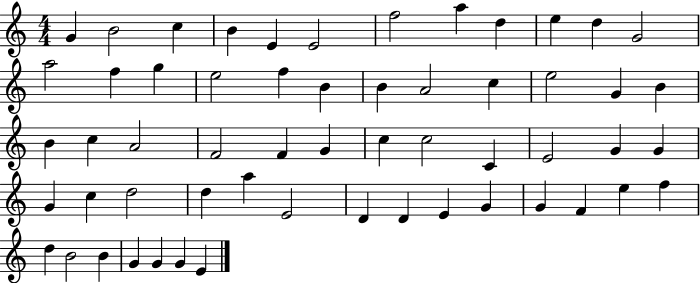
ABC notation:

X:1
T:
M:4/4
L:1/8
K:C
G2 B4 c2 | B2 E2 E4 | f4 a2 d2 | e2 d2 G4 |
a4 f2 g2 | e4 f2 B2 | B2 A4 c2 | e4 G2 B2 |
B2 c2 A4 | F4 F2 G2 | c2 c4 C2 | E4 G2 G2 |
G2 c2 d4 | d2 a2 E4 | D2 D2 E2 G2 | G2 F2 e2 f2 |
d2 B4 B2 | G2 G2 G2 E2 |]